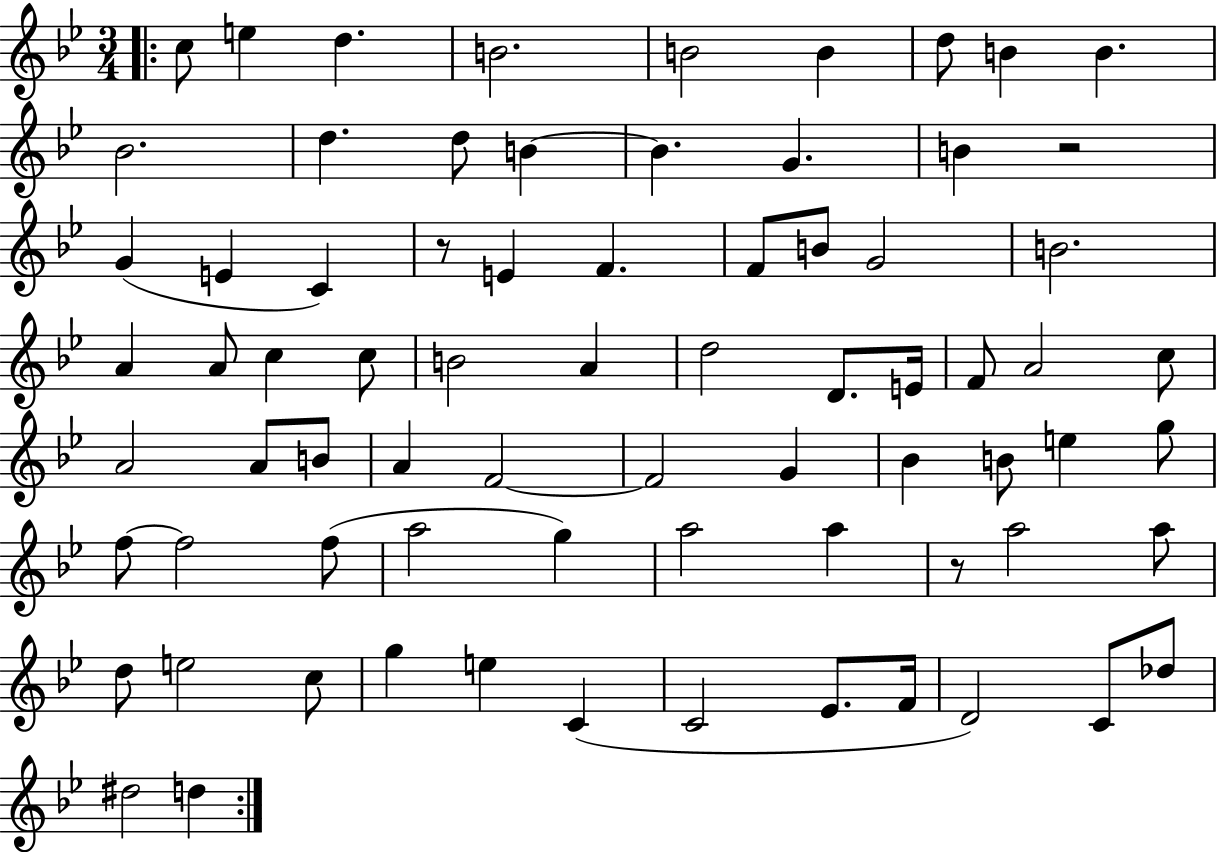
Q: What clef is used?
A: treble